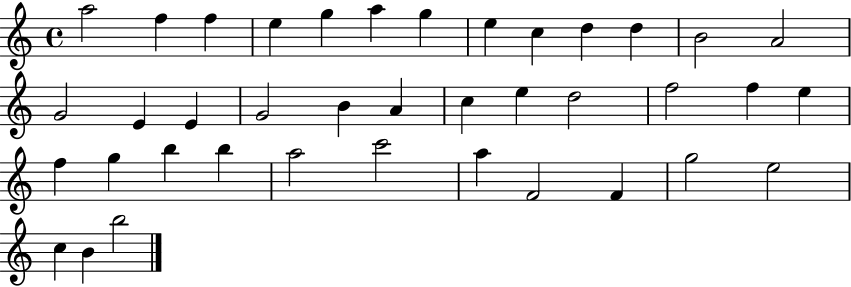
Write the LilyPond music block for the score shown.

{
  \clef treble
  \time 4/4
  \defaultTimeSignature
  \key c \major
  a''2 f''4 f''4 | e''4 g''4 a''4 g''4 | e''4 c''4 d''4 d''4 | b'2 a'2 | \break g'2 e'4 e'4 | g'2 b'4 a'4 | c''4 e''4 d''2 | f''2 f''4 e''4 | \break f''4 g''4 b''4 b''4 | a''2 c'''2 | a''4 f'2 f'4 | g''2 e''2 | \break c''4 b'4 b''2 | \bar "|."
}